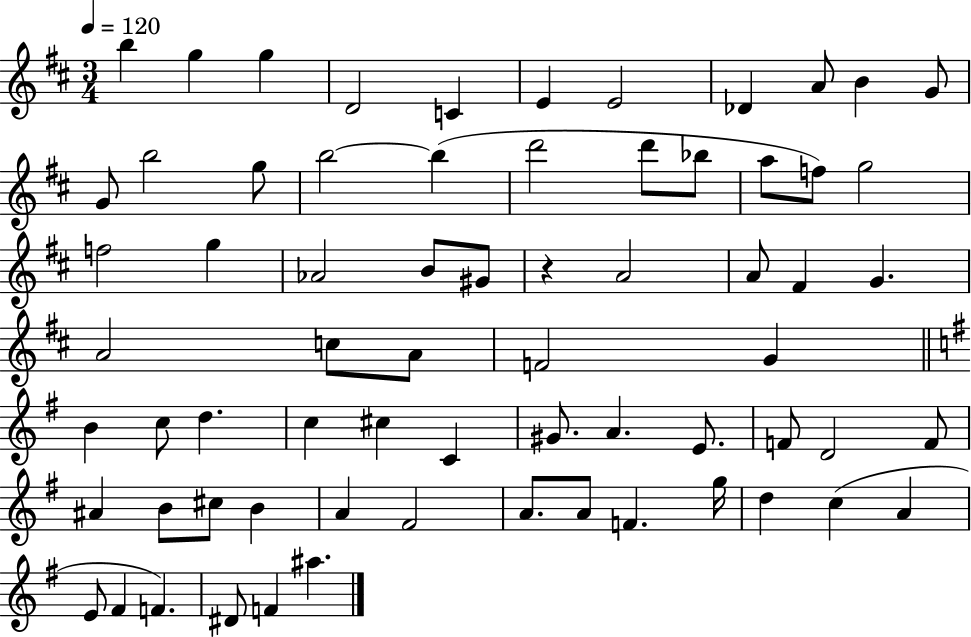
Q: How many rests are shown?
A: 1